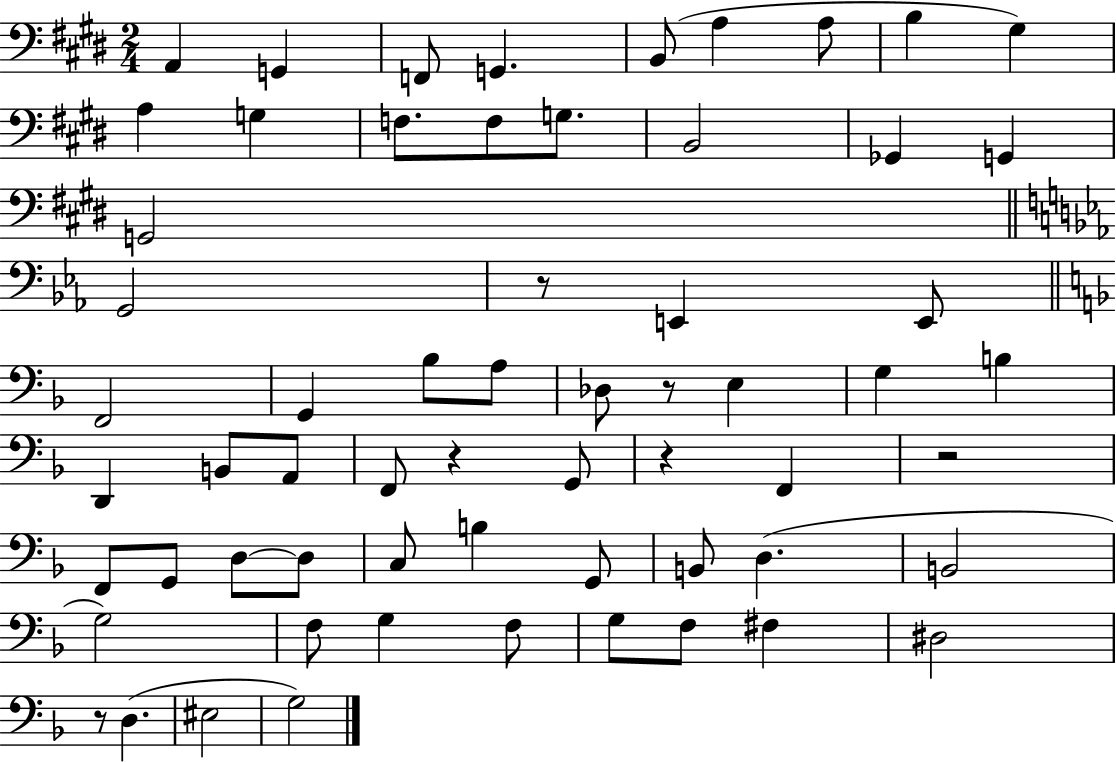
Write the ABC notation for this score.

X:1
T:
M:2/4
L:1/8
K:E clef=bass
A,,2 =G,,2 | =F,, =G,,3 | (B,, A,2 A, | B,2 G,2) |
A,2 =G,2 | =F,3/2 =F, =G,3/2 | B,,4 | _G,,2 =G,,2 |
=G,,4 ||
K:Cm clef=bass
G,,4 | z =E,,2 =E,, ||
K:F clef=bass
F,,4 | G,,2 B, A, | _D, z E,2 | G,2 =B,2 |
D,,2 =B,, A,, | F,, z2 G,, | z2 F,,2 | z4 |
F,, G,, D,- D, | C, =B,2 G,, | =B,, (D,3 | =B,,4 |
G,4) | F, G,2 F, | G, F, ^F,2 | ^D,4 |
z (D,3 | ^E,4 | G,4) |]